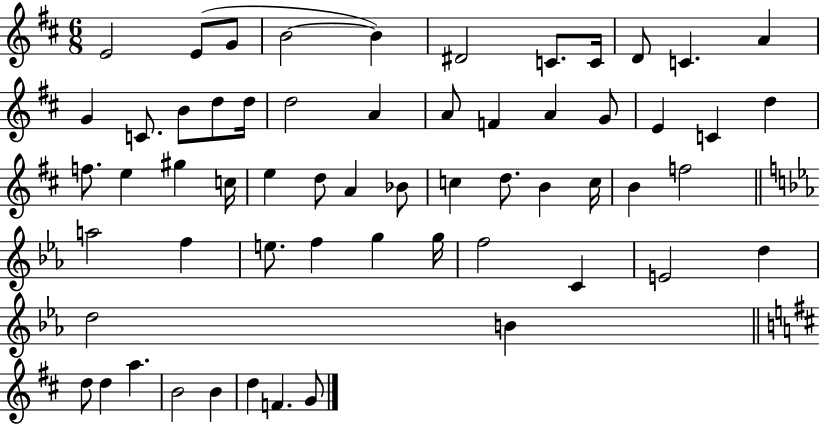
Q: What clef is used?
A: treble